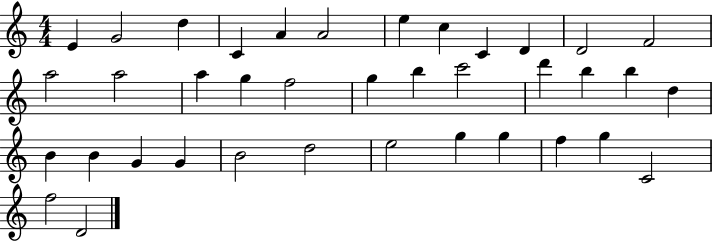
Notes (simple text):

E4/q G4/h D5/q C4/q A4/q A4/h E5/q C5/q C4/q D4/q D4/h F4/h A5/h A5/h A5/q G5/q F5/h G5/q B5/q C6/h D6/q B5/q B5/q D5/q B4/q B4/q G4/q G4/q B4/h D5/h E5/h G5/q G5/q F5/q G5/q C4/h F5/h D4/h